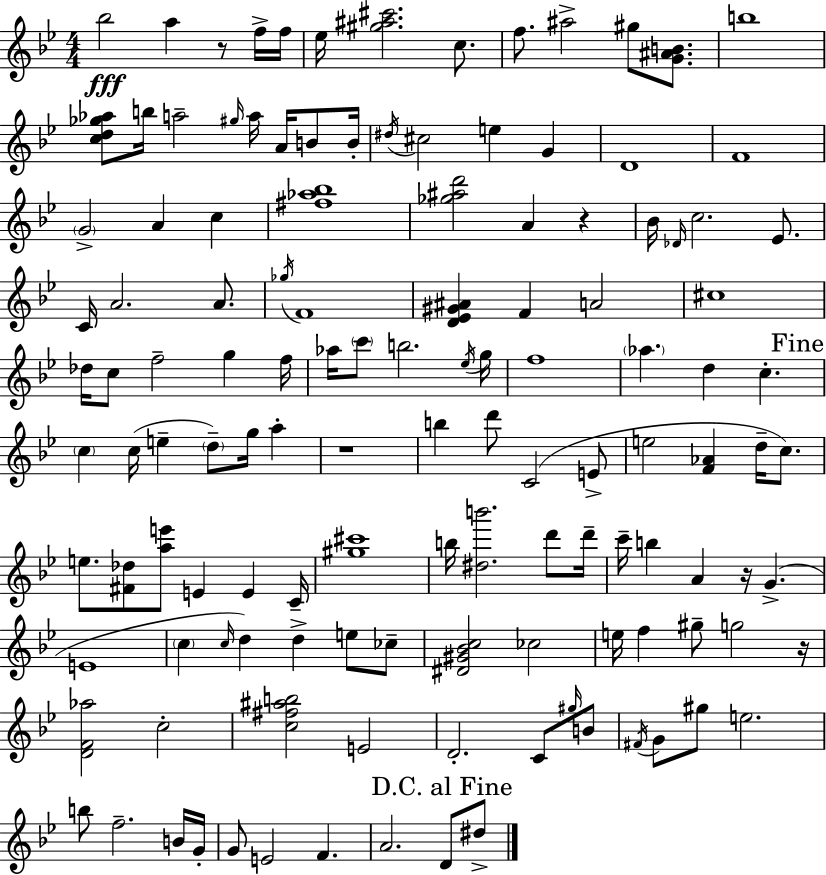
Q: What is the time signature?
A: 4/4